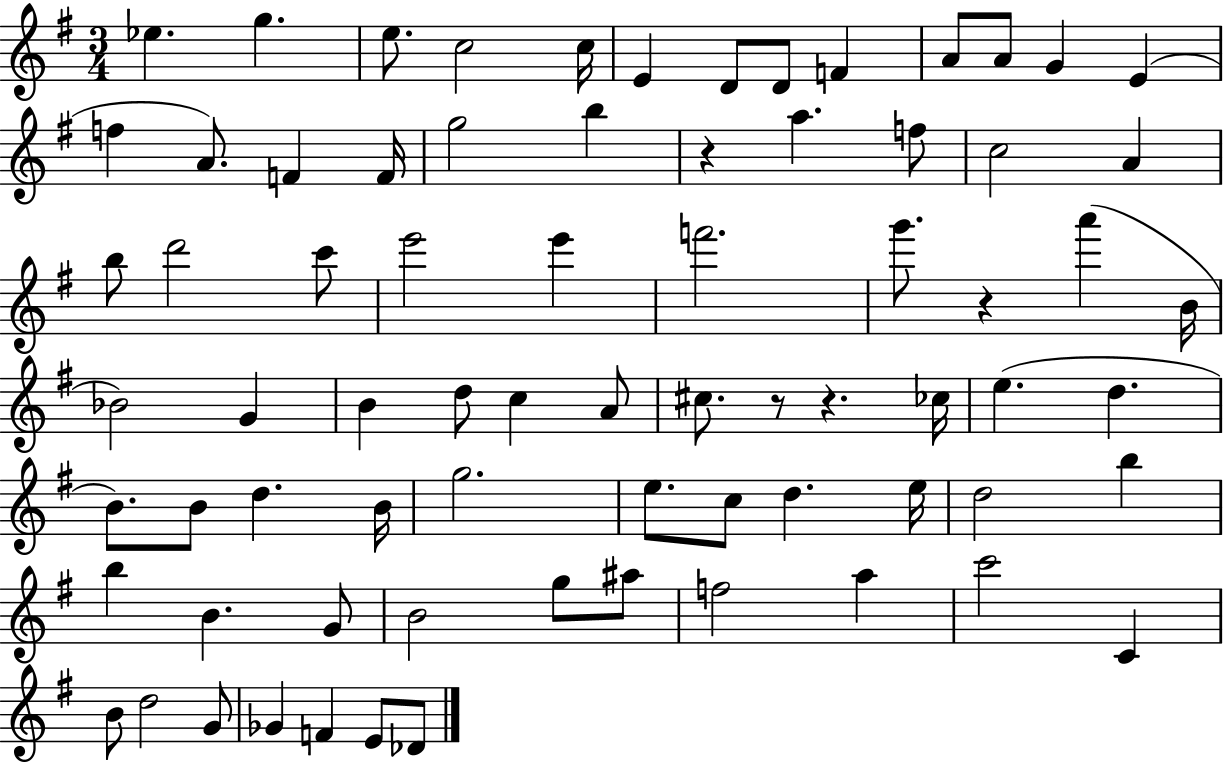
{
  \clef treble
  \numericTimeSignature
  \time 3/4
  \key g \major
  ees''4. g''4. | e''8. c''2 c''16 | e'4 d'8 d'8 f'4 | a'8 a'8 g'4 e'4( | \break f''4 a'8.) f'4 f'16 | g''2 b''4 | r4 a''4. f''8 | c''2 a'4 | \break b''8 d'''2 c'''8 | e'''2 e'''4 | f'''2. | g'''8. r4 a'''4( b'16 | \break bes'2) g'4 | b'4 d''8 c''4 a'8 | cis''8. r8 r4. ces''16 | e''4.( d''4. | \break b'8.) b'8 d''4. b'16 | g''2. | e''8. c''8 d''4. e''16 | d''2 b''4 | \break b''4 b'4. g'8 | b'2 g''8 ais''8 | f''2 a''4 | c'''2 c'4 | \break b'8 d''2 g'8 | ges'4 f'4 e'8 des'8 | \bar "|."
}